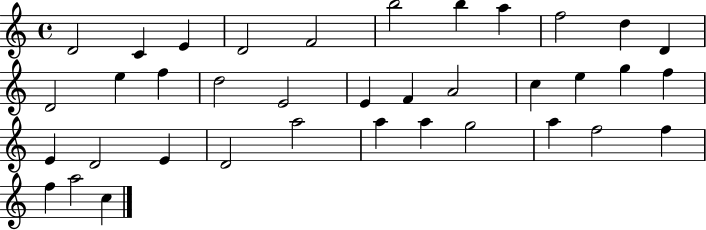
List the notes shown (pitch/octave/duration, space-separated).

D4/h C4/q E4/q D4/h F4/h B5/h B5/q A5/q F5/h D5/q D4/q D4/h E5/q F5/q D5/h E4/h E4/q F4/q A4/h C5/q E5/q G5/q F5/q E4/q D4/h E4/q D4/h A5/h A5/q A5/q G5/h A5/q F5/h F5/q F5/q A5/h C5/q